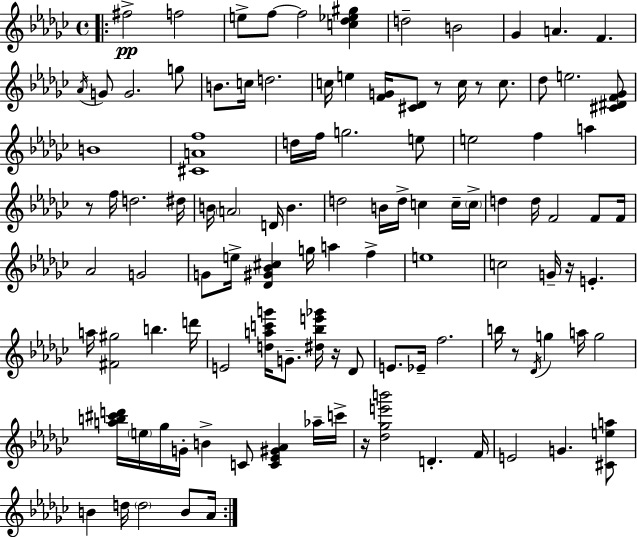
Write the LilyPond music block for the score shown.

{
  \clef treble
  \time 4/4
  \defaultTimeSignature
  \key ees \minor
  \repeat volta 2 { \bar ".|:" fis''2->\pp f''2 | e''8-> f''8~ f''2 <c'' des'' ees'' gis''>4 | d''2-- b'2 | ges'4 a'4. f'4. | \break \acciaccatura { aes'16 } g'8 g'2. g''8 | b'8. c''16 d''2. | c''16 e''4 <f' g'>16 <cis' des'>8 r8 c''16 r8 c''8. | des''8 e''2. <cis' dis' f' ges'>8 | \break b'1 | <cis' a' f''>1 | d''16 f''16 g''2. e''8 | e''2 f''4 a''4 | \break r8 f''16 d''2. dis''16 | b'16 \parenthesize a'2 d'16 b'4. | d''2 b'16 d''16-> c''4 c''16-- \parenthesize c''16-> | d''4 d''16 f'2 f'8 f'16 | \break aes'2 g'2 | g'8 e''16-> <des' gis' bes' cis''>4 g''16 a''4 f''4-> | e''1 | c''2 g'16-- r16 e'4.-. | \break a''16 <fis' gis''>2 b''4. d'''16 | e'2 <d'' a'' c''' g'''>16 g'8.-- <dis'' bes'' e''' ges'''>16 r16 des'8 | e'8. ees'16-- f''2. | b''16 r8 \acciaccatura { des'16 } g''4 a''16 g''2 | \break <a'' b'' cis''' d'''>16 \parenthesize e''16 ges''16 g'16-. b'4-> c'8 <c' ees' gis' aes'>4 aes''16-- c'''16-> | r16 <des'' ges'' e''' b'''>2 d'4.-. f'16 | e'2 g'4. <cis' e'' a''>8 | b'4 d''16 \parenthesize d''2 b'8 aes'16 | \break }
}